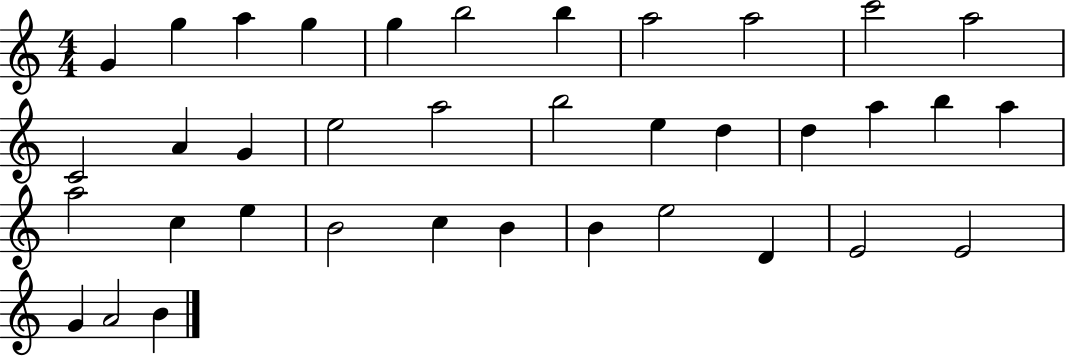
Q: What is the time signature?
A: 4/4